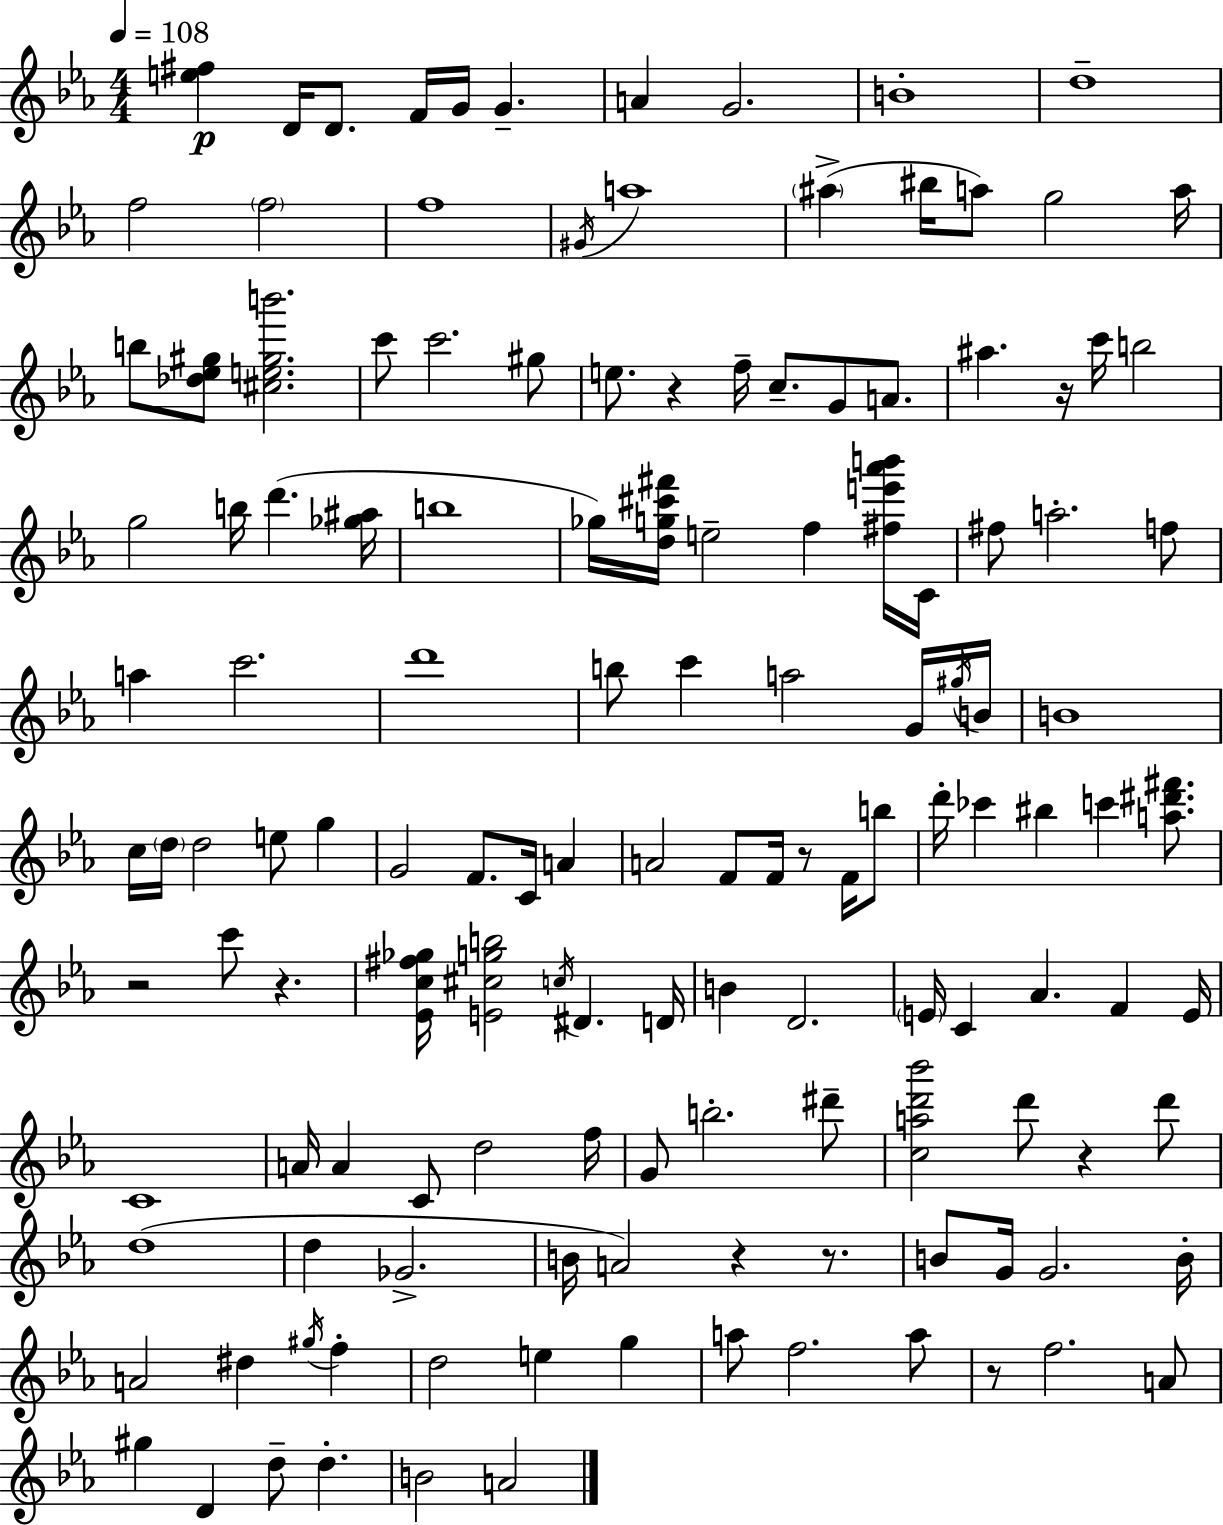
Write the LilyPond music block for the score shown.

{
  \clef treble
  \numericTimeSignature
  \time 4/4
  \key ees \major
  \tempo 4 = 108
  <e'' fis''>4\p d'16 d'8. f'16 g'16 g'4.-- | a'4 g'2. | b'1-. | d''1-- | \break f''2 \parenthesize f''2 | f''1 | \acciaccatura { gis'16 } a''1 | \parenthesize ais''4->( bis''16 a''8) g''2 a''16 | \break b''8 <des'' ees'' gis''>8 <cis'' e'' gis'' b'''>2. | c'''8 c'''2. gis''8 | e''8. r4 f''16-- c''8.-- g'8 a'8. | ais''4. r16 c'''16 b''2 | \break g''2 b''16 d'''4.( <ges'' ais''>16 | b''1 | ges''16) <d'' g'' cis''' fis'''>16 e''2-- f''4 <fis'' e''' aes''' b'''>16 c'16 | fis''8 a''2.-. f''8 | \break a''4 c'''2. | d'''1 | b''8 c'''4 a''2 g'16 \acciaccatura { gis''16 } b'16 | b'1 | \break c''16 \parenthesize d''16 d''2 e''8 g''4 | g'2 f'8. c'16 a'4 | a'2 f'8 f'16 r8 f'16 b''8 | d'''16-. ces'''4 bis''4 c'''4 <a'' dis''' fis'''>8. | \break r2 c'''8 r4. | <ees' c'' fis'' ges''>16 <e' cis'' g'' b''>2 \acciaccatura { c''16 } dis'4. d'16 | b'4 d'2. | \parenthesize e'16 c'4 aes'4. f'4 e'16 | \break c'1 | a'16 a'4 c'8 d''2 f''16 | g'8 b''2.-. dis'''8-- | <c'' a'' d''' bes'''>2 d'''8 r4 d'''8 | \break d''1( | d''4 ges'2.-> | b'16 a'2) r4 r8. | b'8 g'16 g'2. b'16-. | \break a'2 dis''4 \acciaccatura { gis''16 } f''4-. | d''2 e''4 g''4 | a''8 f''2. a''8 | r8 f''2. a'8 | \break gis''4 d'4 d''8-- d''4.-. | b'2 a'2 | \bar "|."
}